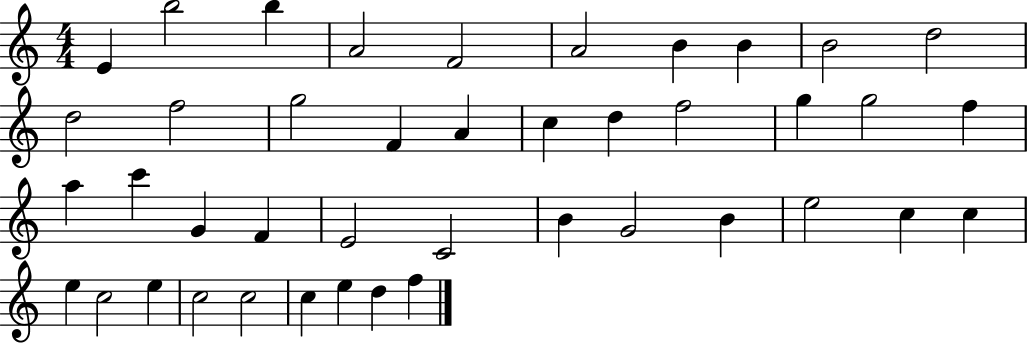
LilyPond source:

{
  \clef treble
  \numericTimeSignature
  \time 4/4
  \key c \major
  e'4 b''2 b''4 | a'2 f'2 | a'2 b'4 b'4 | b'2 d''2 | \break d''2 f''2 | g''2 f'4 a'4 | c''4 d''4 f''2 | g''4 g''2 f''4 | \break a''4 c'''4 g'4 f'4 | e'2 c'2 | b'4 g'2 b'4 | e''2 c''4 c''4 | \break e''4 c''2 e''4 | c''2 c''2 | c''4 e''4 d''4 f''4 | \bar "|."
}